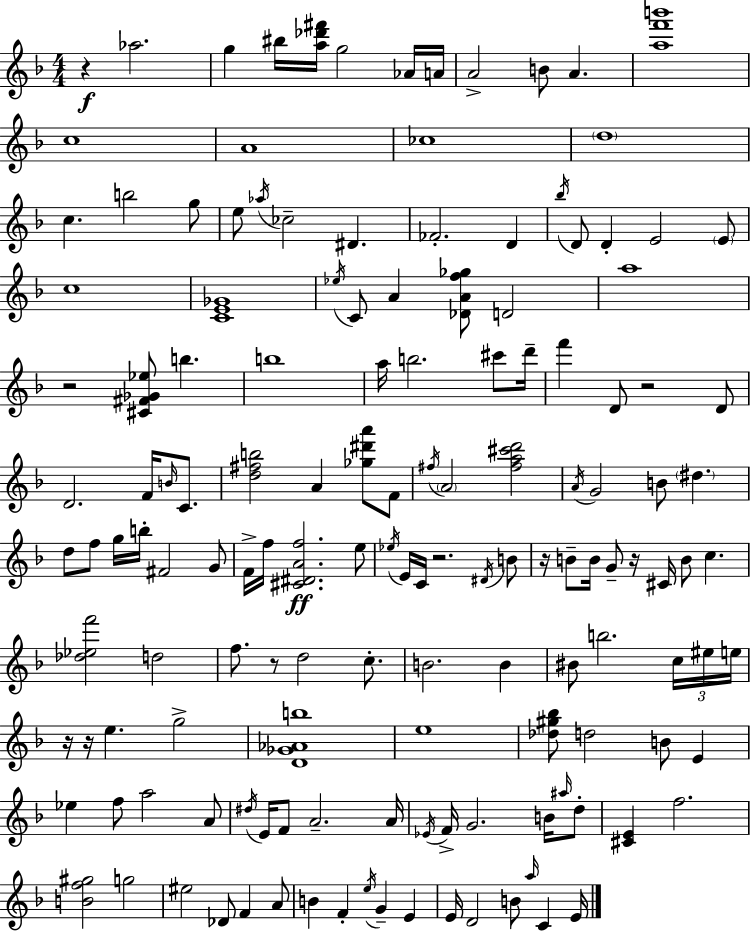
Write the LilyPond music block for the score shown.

{
  \clef treble
  \numericTimeSignature
  \time 4/4
  \key d \minor
  r4\f aes''2. | g''4 bis''16 <a'' des''' fis'''>16 g''2 aes'16 a'16 | a'2-> b'8 a'4. | <a'' f''' b'''>1 | \break c''1 | a'1 | ces''1 | \parenthesize d''1 | \break c''4. b''2 g''8 | e''8 \acciaccatura { aes''16 } ces''2-- dis'4. | fes'2.-. d'4 | \acciaccatura { bes''16 } d'8 d'4-. e'2 \parenthesize e'8 | \break c''1 | <c' e' ges'>1 | \acciaccatura { ees''16 } c'8 a'4 <des' a' f'' ges''>8 d'2 | a''1 | \break r2 <cis' fis' ges' ees''>8 b''4. | b''1 | a''16 b''2. cis'''8 d'''16-- | f'''4 d'8 r2 d'8 | \break d'2. f'16 \grace { b'16 } c'8. | <d'' fis'' b''>2 a'4 <ges'' dis''' a'''>8 f'8 | \acciaccatura { fis''16 } \parenthesize a'2 <fis'' a'' cis''' d'''>2 | \acciaccatura { a'16 } g'2 b'8 \parenthesize dis''4. | \break d''8 f''8 g''16 b''16-. fis'2 g'8 | f'16-> f''16 <cis' dis' a' f''>2.\ff e''8 | \acciaccatura { ees''16 } e'16 c'16 r2. \acciaccatura { dis'16 } b'8 | r16 b'8-- b'16 g'8-- r16 cis'16 b'8 c''4. | \break <des'' ees'' f'''>2 d''2 | f''8. r8 d''2 c''8.-. | b'2. b'4 | bis'8 b''2. \tuplet 3/2 { c''16 eis''16 e''16 } | \break r16 r16 e''4. g''2-> | <d' ges' aes' b''>1 | e''1 | <des'' gis'' bes''>8 d''2 b'8 e'4 | \break ees''4 f''8 a''2 a'8 | \acciaccatura { dis''16 } e'16 f'8 a'2.-- a'16 | \acciaccatura { ees'16 } f'16-> g'2. b'16 \grace { ais''16 } d''8-. | <cis' e'>4 f''2. | \break <b' f'' gis''>2 g''2 | eis''2 des'8 f'4 a'8 | b'4 f'4-. \acciaccatura { e''16 } g'4-- e'4 | e'16 d'2 b'8 \grace { a''16 } c'4 e'16 | \break \bar "|."
}